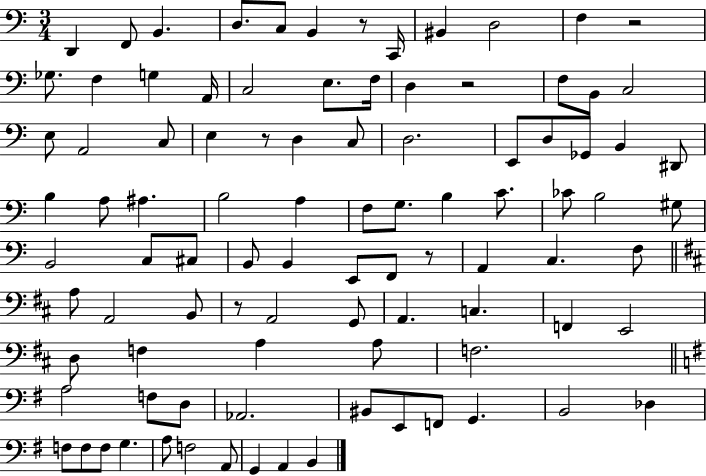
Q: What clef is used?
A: bass